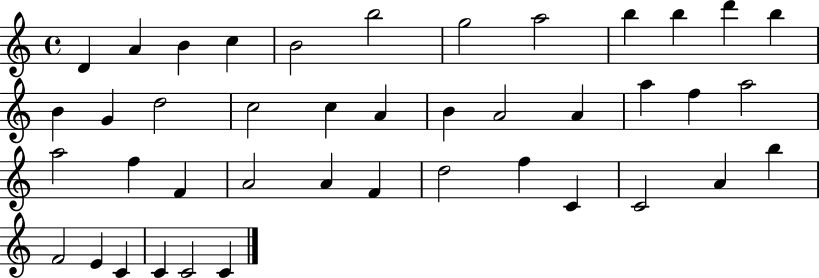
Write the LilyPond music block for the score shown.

{
  \clef treble
  \time 4/4
  \defaultTimeSignature
  \key c \major
  d'4 a'4 b'4 c''4 | b'2 b''2 | g''2 a''2 | b''4 b''4 d'''4 b''4 | \break b'4 g'4 d''2 | c''2 c''4 a'4 | b'4 a'2 a'4 | a''4 f''4 a''2 | \break a''2 f''4 f'4 | a'2 a'4 f'4 | d''2 f''4 c'4 | c'2 a'4 b''4 | \break f'2 e'4 c'4 | c'4 c'2 c'4 | \bar "|."
}